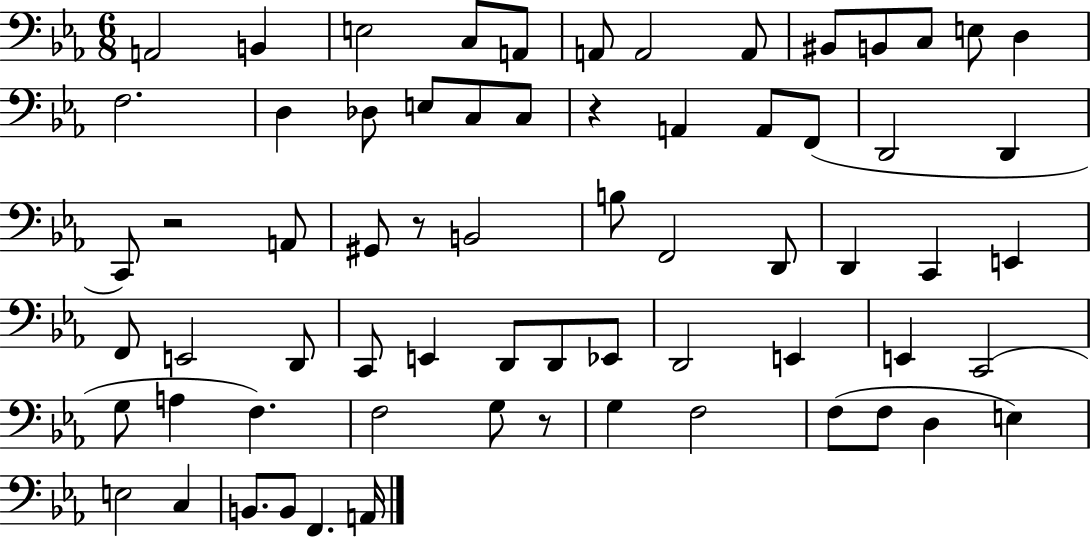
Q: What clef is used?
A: bass